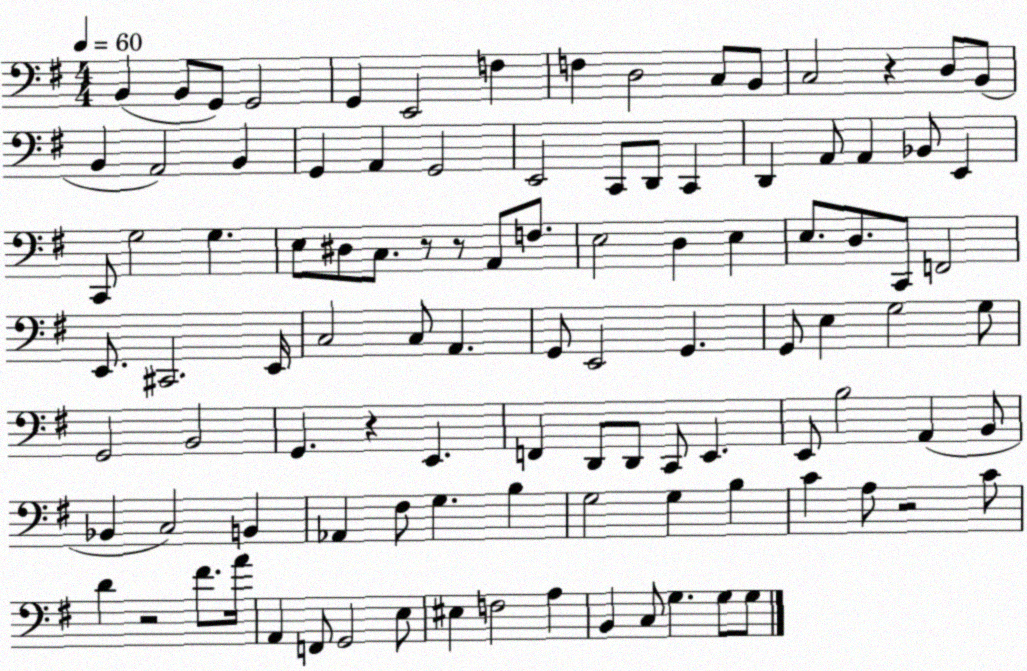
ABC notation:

X:1
T:
M:4/4
L:1/8
Q:1/4=60
K:G clef=bass
(B,,2 B,, G,,) G,,4 | G,,2 E,,4 =F,2 | =F,2 D,4 C, B,, | C,4 z2 D, (B,, |
B,,2 A,,4) B,,2 | G,,2 A,,2 G,,4 | E,,4 C,, D,, C,,2 | D,,2 A,, A,,2 _B,, E,,2 |
C,, G,4 G,3 | E, ^D, C,3/2 z z A,, =F,3/2 | E,4 D,2 E,2 | E,3/2 D,3/2 C,, =F,,4 |
E,,3/2 ^C,,6 E,,/2 | C,4 C, A,,3 | G,, E,,4 G,,3 | G,, E,2 G,4 G, |
G,,4 B,,4 | G,,3 z2 E,,3 | =F,,2 D,, D,, C,, E,,3 | E,, B,4 (A,,2 B,, |
_B,,2 C,4) =B,,2 | _A,,2 F, G,3 B,2 | G,4 G,2 B,2 | C2 A, z4 C |
D2 z4 F3/2 A/2 | A,,2 =F,, G,,4 E, | ^E,2 =F,4 A,2 | B,,2 C, G,3 G, G, |]